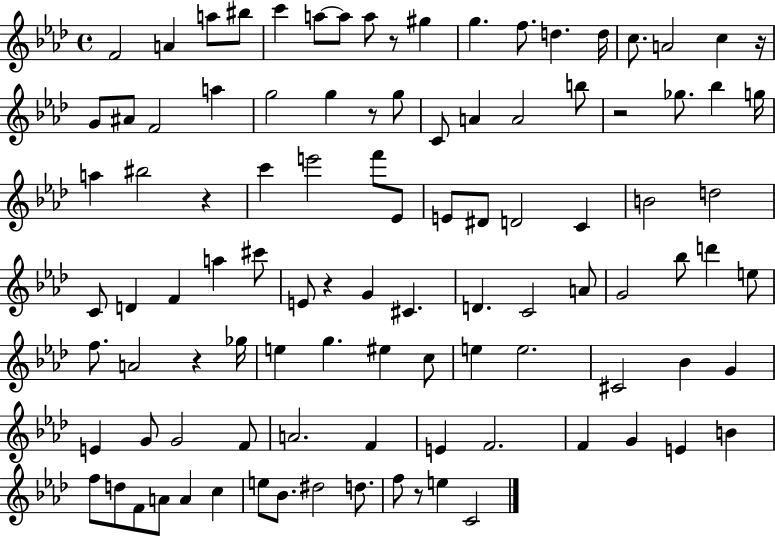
F4/h A4/q A5/e B#5/e C6/q A5/e A5/e A5/e R/e G#5/q G5/q. F5/e. D5/q. D5/s C5/e. A4/h C5/q R/s G4/e A#4/e F4/h A5/q G5/h G5/q R/e G5/e C4/e A4/q A4/h B5/e R/h Gb5/e. Bb5/q G5/s A5/q B#5/h R/q C6/q E6/h F6/e Eb4/e E4/e D#4/e D4/h C4/q B4/h D5/h C4/e D4/q F4/q A5/q C#6/e E4/e R/q G4/q C#4/q. D4/q. C4/h A4/e G4/h Bb5/e D6/q E5/e F5/e. A4/h R/q Gb5/s E5/q G5/q. E#5/q C5/e E5/q E5/h. C#4/h Bb4/q G4/q E4/q G4/e G4/h F4/e A4/h. F4/q E4/q F4/h. F4/q G4/q E4/q B4/q F5/e D5/e F4/e A4/e A4/q C5/q E5/e Bb4/e. D#5/h D5/e. F5/e R/e E5/q C4/h